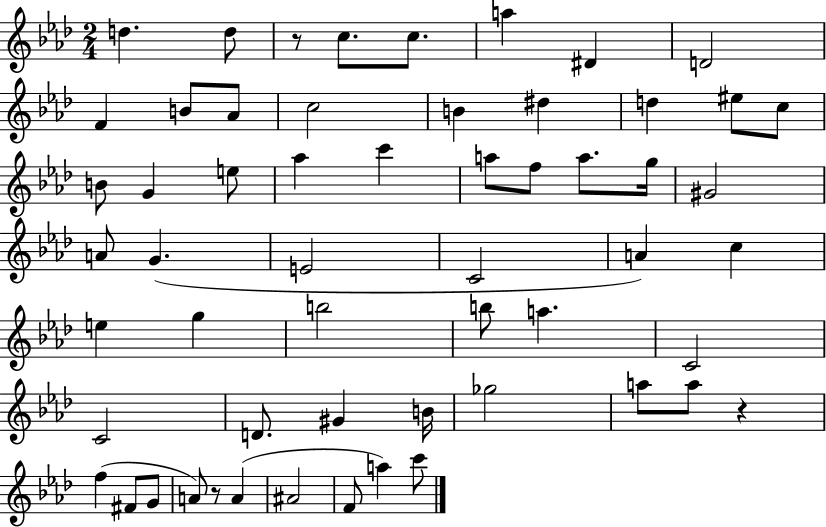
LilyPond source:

{
  \clef treble
  \numericTimeSignature
  \time 2/4
  \key aes \major
  d''4. d''8 | r8 c''8. c''8. | a''4 dis'4 | d'2 | \break f'4 b'8 aes'8 | c''2 | b'4 dis''4 | d''4 eis''8 c''8 | \break b'8 g'4 e''8 | aes''4 c'''4 | a''8 f''8 a''8. g''16 | gis'2 | \break a'8 g'4.( | e'2 | c'2 | a'4) c''4 | \break e''4 g''4 | b''2 | b''8 a''4. | c'2 | \break c'2 | d'8. gis'4 b'16 | ges''2 | a''8 a''8 r4 | \break f''4( fis'8 g'8 | a'8) r8 a'4( | ais'2 | f'8 a''4) c'''8 | \break \bar "|."
}